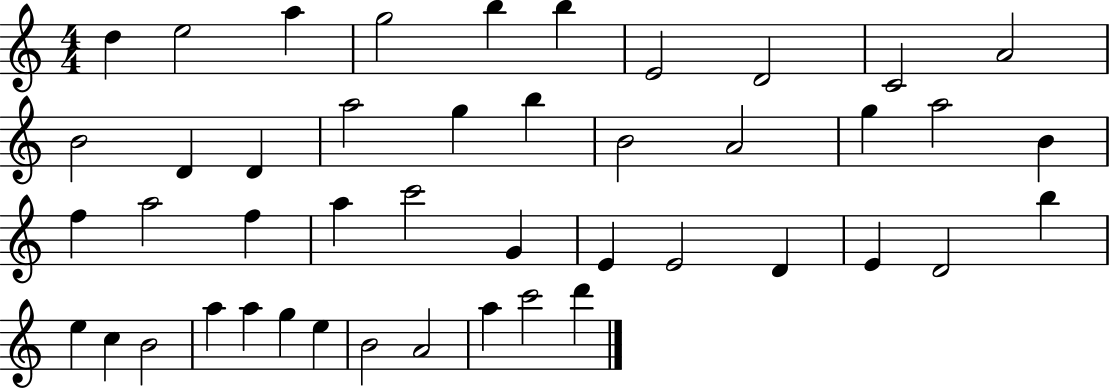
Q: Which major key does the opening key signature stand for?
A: C major